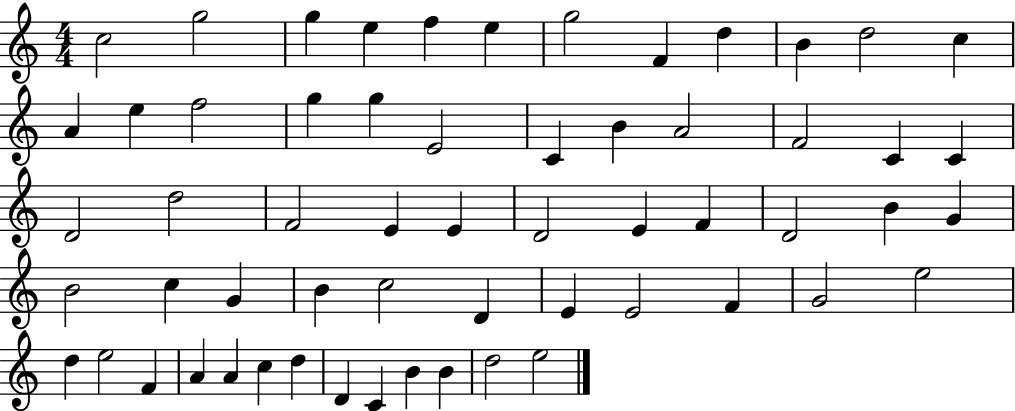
C5/h G5/h G5/q E5/q F5/q E5/q G5/h F4/q D5/q B4/q D5/h C5/q A4/q E5/q F5/h G5/q G5/q E4/h C4/q B4/q A4/h F4/h C4/q C4/q D4/h D5/h F4/h E4/q E4/q D4/h E4/q F4/q D4/h B4/q G4/q B4/h C5/q G4/q B4/q C5/h D4/q E4/q E4/h F4/q G4/h E5/h D5/q E5/h F4/q A4/q A4/q C5/q D5/q D4/q C4/q B4/q B4/q D5/h E5/h